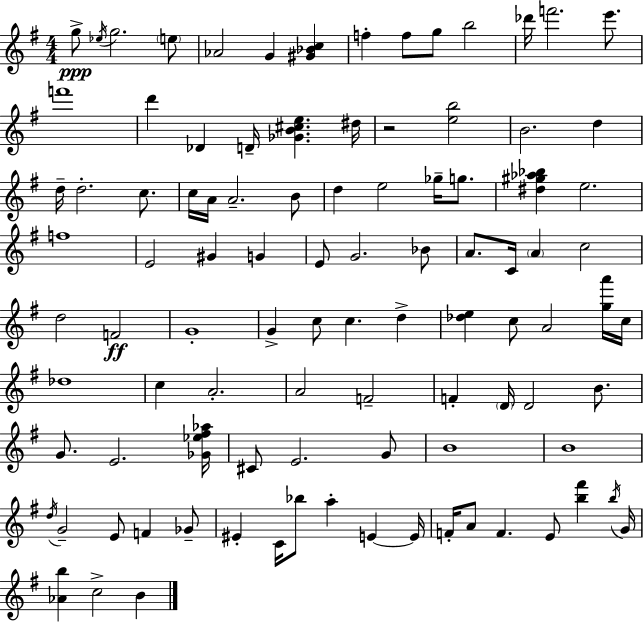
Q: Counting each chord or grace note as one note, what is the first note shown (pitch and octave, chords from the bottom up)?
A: G5